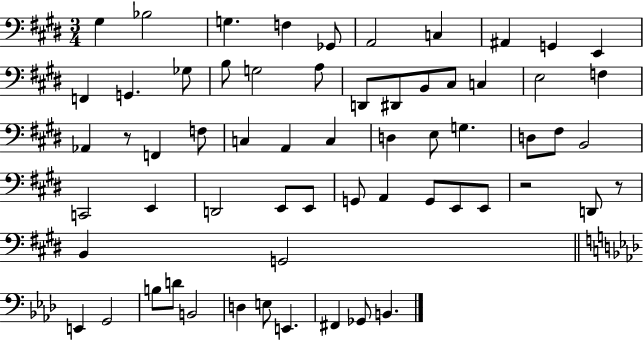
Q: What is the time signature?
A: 3/4